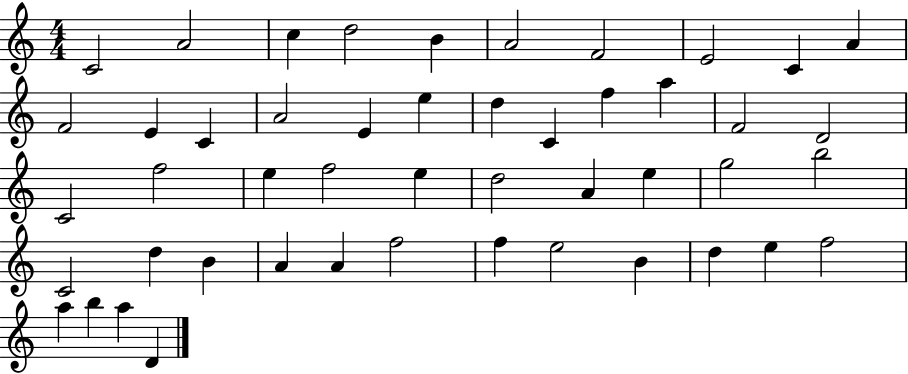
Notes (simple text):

C4/h A4/h C5/q D5/h B4/q A4/h F4/h E4/h C4/q A4/q F4/h E4/q C4/q A4/h E4/q E5/q D5/q C4/q F5/q A5/q F4/h D4/h C4/h F5/h E5/q F5/h E5/q D5/h A4/q E5/q G5/h B5/h C4/h D5/q B4/q A4/q A4/q F5/h F5/q E5/h B4/q D5/q E5/q F5/h A5/q B5/q A5/q D4/q